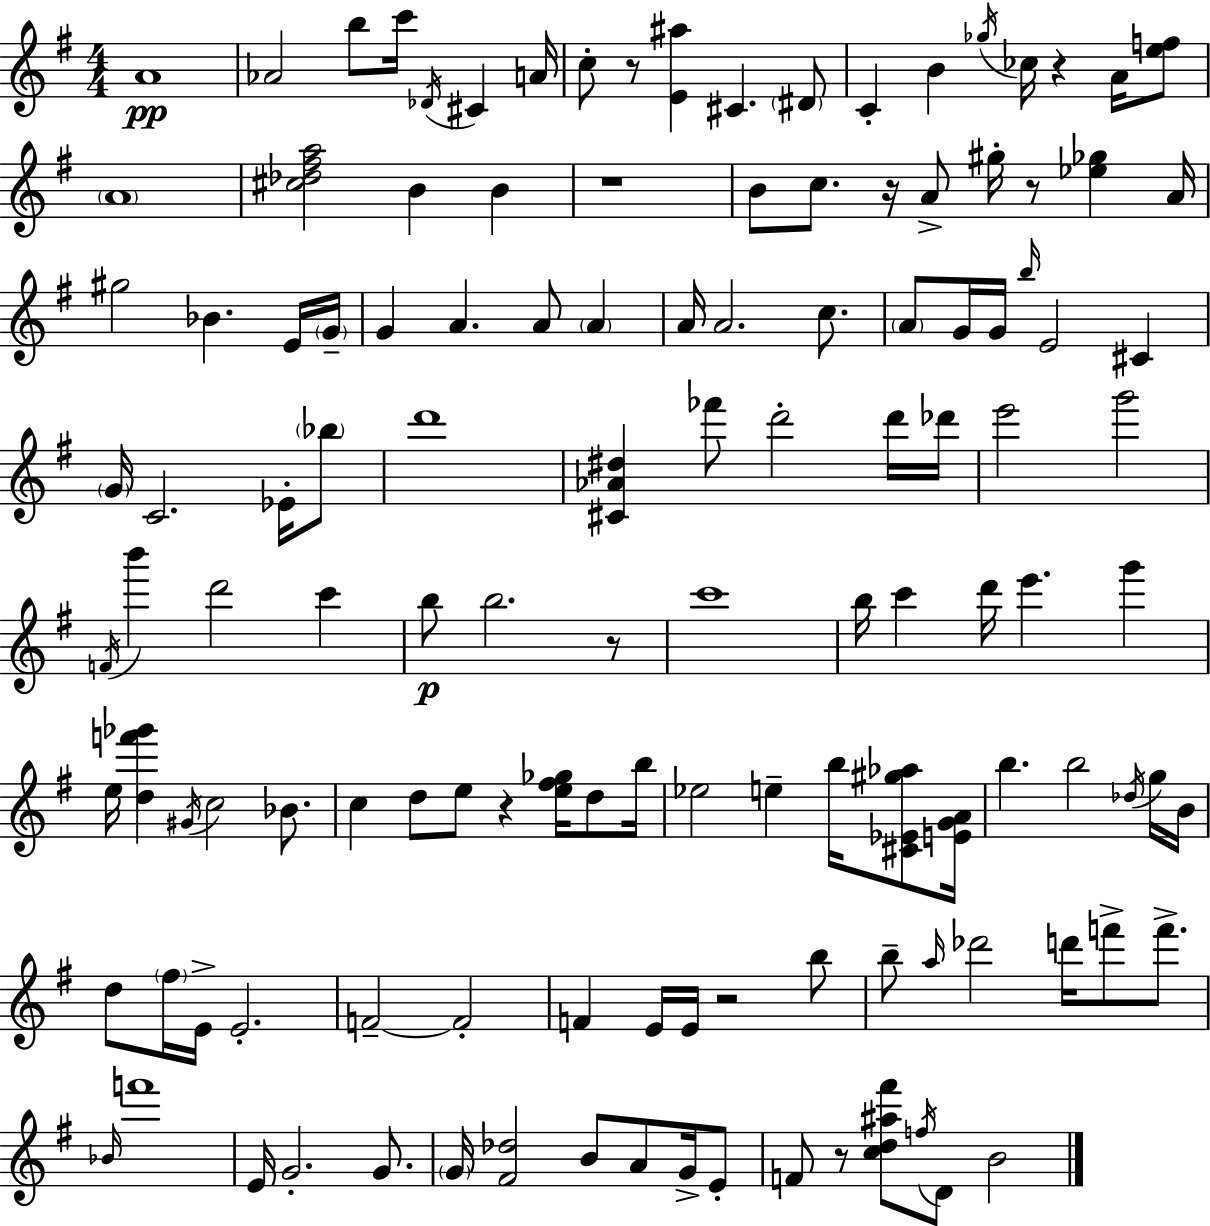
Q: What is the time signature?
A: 4/4